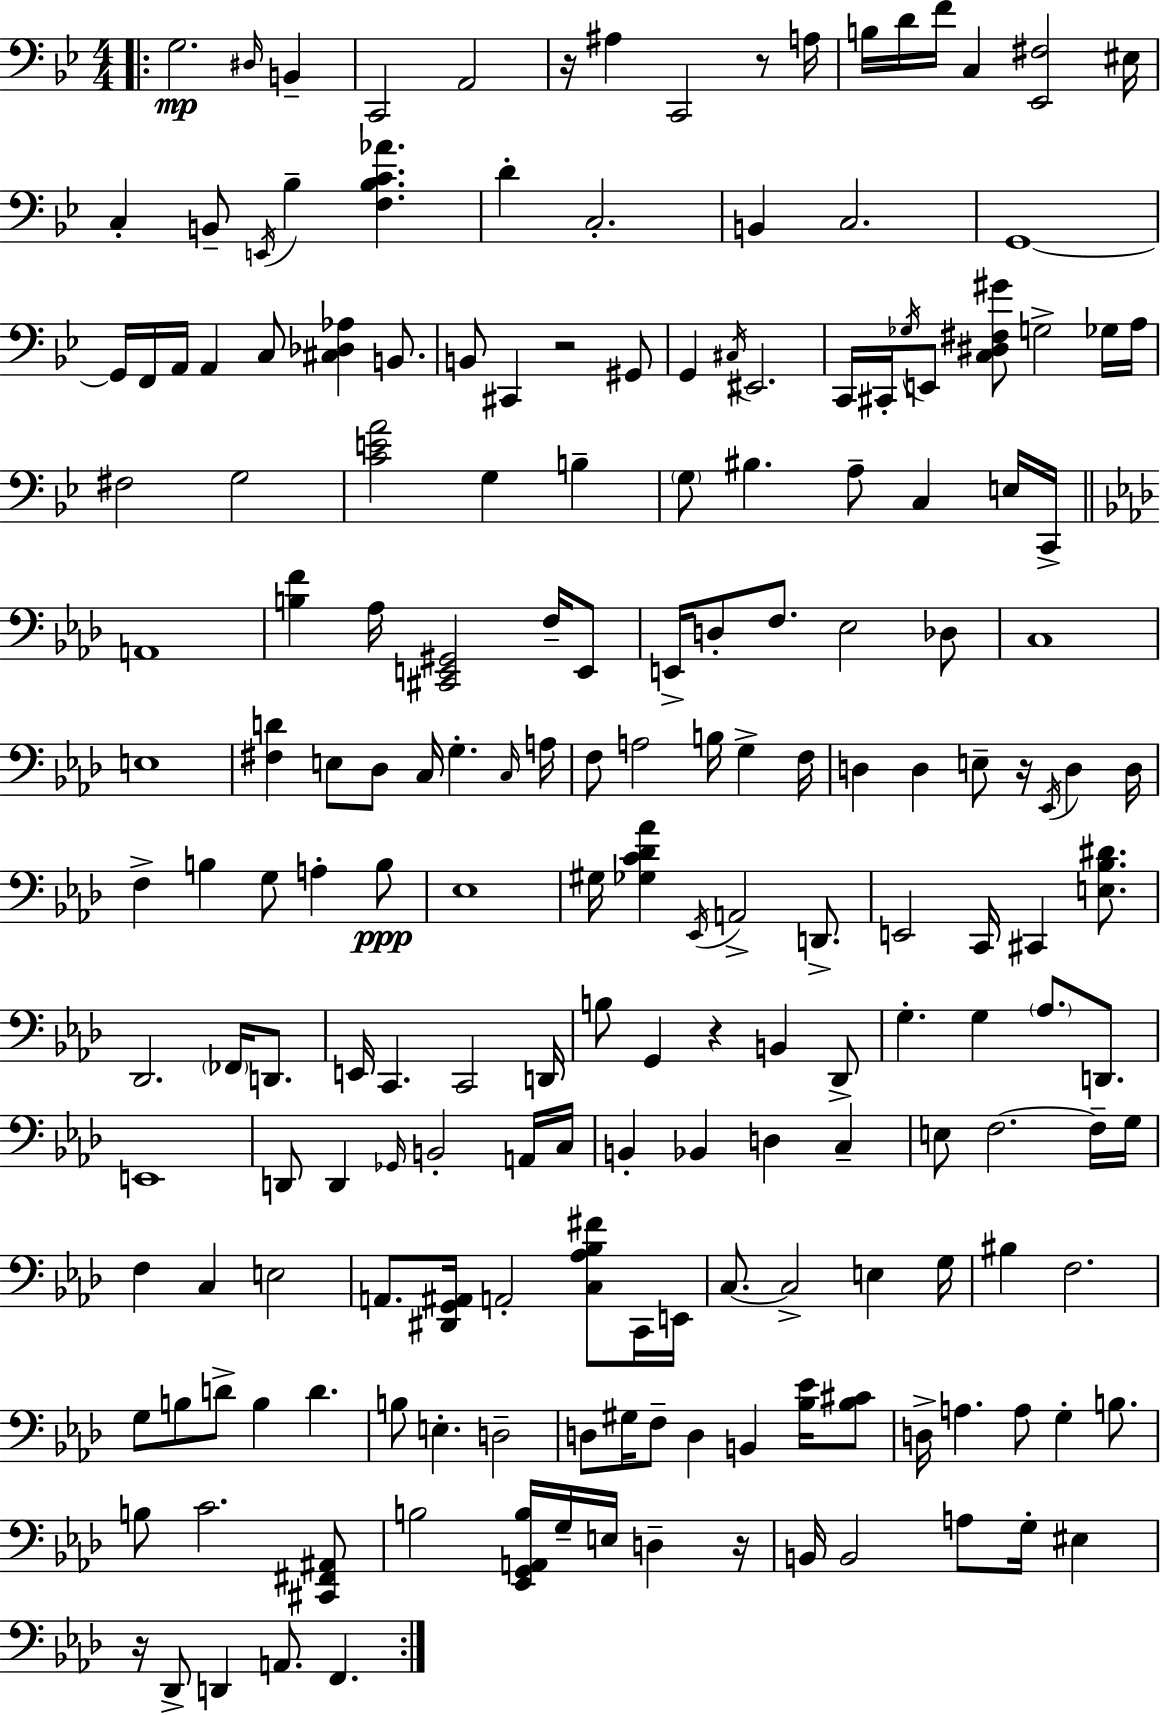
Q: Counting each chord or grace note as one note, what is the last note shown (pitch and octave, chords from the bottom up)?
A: F2